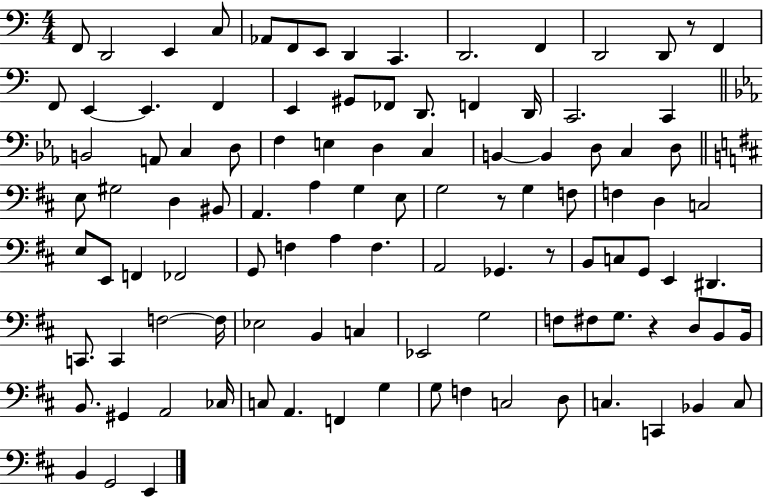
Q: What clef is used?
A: bass